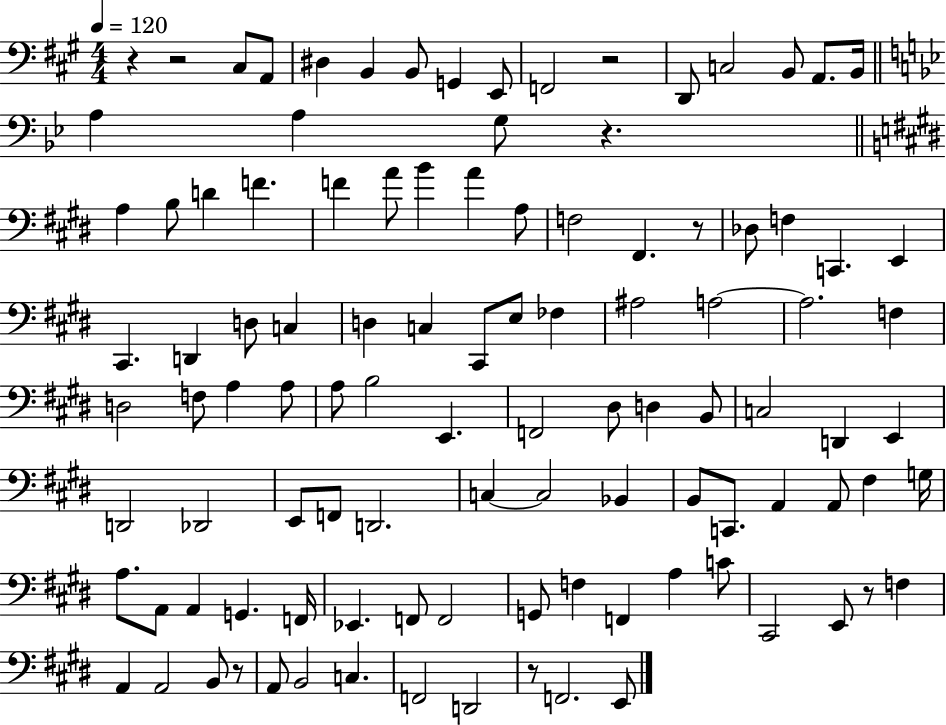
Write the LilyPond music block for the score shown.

{
  \clef bass
  \numericTimeSignature
  \time 4/4
  \key a \major
  \tempo 4 = 120
  r4 r2 cis8 a,8 | dis4 b,4 b,8 g,4 e,8 | f,2 r2 | d,8 c2 b,8 a,8. b,16 | \break \bar "||" \break \key g \minor a4 a4 g8 r4. | \bar "||" \break \key e \major a4 b8 d'4 f'4. | f'4 a'8 b'4 a'4 a8 | f2 fis,4. r8 | des8 f4 c,4. e,4 | \break cis,4. d,4 d8 c4 | d4 c4 cis,8 e8 fes4 | ais2 a2~ | a2. f4 | \break d2 f8 a4 a8 | a8 b2 e,4. | f,2 dis8 d4 b,8 | c2 d,4 e,4 | \break d,2 des,2 | e,8 f,8 d,2. | c4~ c2 bes,4 | b,8 c,8. a,4 a,8 fis4 g16 | \break a8. a,8 a,4 g,4. f,16 | ees,4. f,8 f,2 | g,8 f4 f,4 a4 c'8 | cis,2 e,8 r8 f4 | \break a,4 a,2 b,8 r8 | a,8 b,2 c4. | f,2 d,2 | r8 f,2. e,8 | \break \bar "|."
}